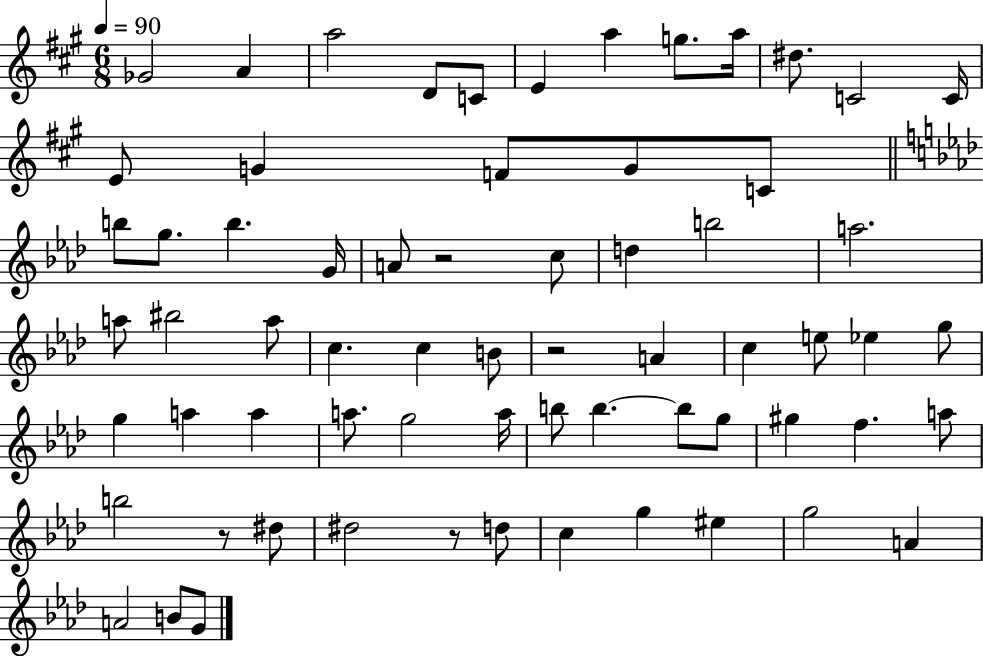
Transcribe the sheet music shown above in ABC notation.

X:1
T:
M:6/8
L:1/8
Q:1/4=90
K:A
_G4 A2 | a4 D =C | E2 a2 =g3/2 a/2 | ^d3/2 =C4 =C/2 |
E =G2 =F =G =C ||
K:Fm
=b g3/2 =b3 G/2 | =A z4 c | =d2 =b4 | =a6 |
=a ^b4 =a | c3 c2 =B | z4 =A2 | c2 =e _e2 g |
g2 =a2 =a2 | =a3/2 g4 =a/2 | =b =b3- =b g | ^g2 f3 =a |
=b4 z ^d | ^d4 z =d | c2 g2 ^e2 | g4 =A2 |
=A4 =B G |]